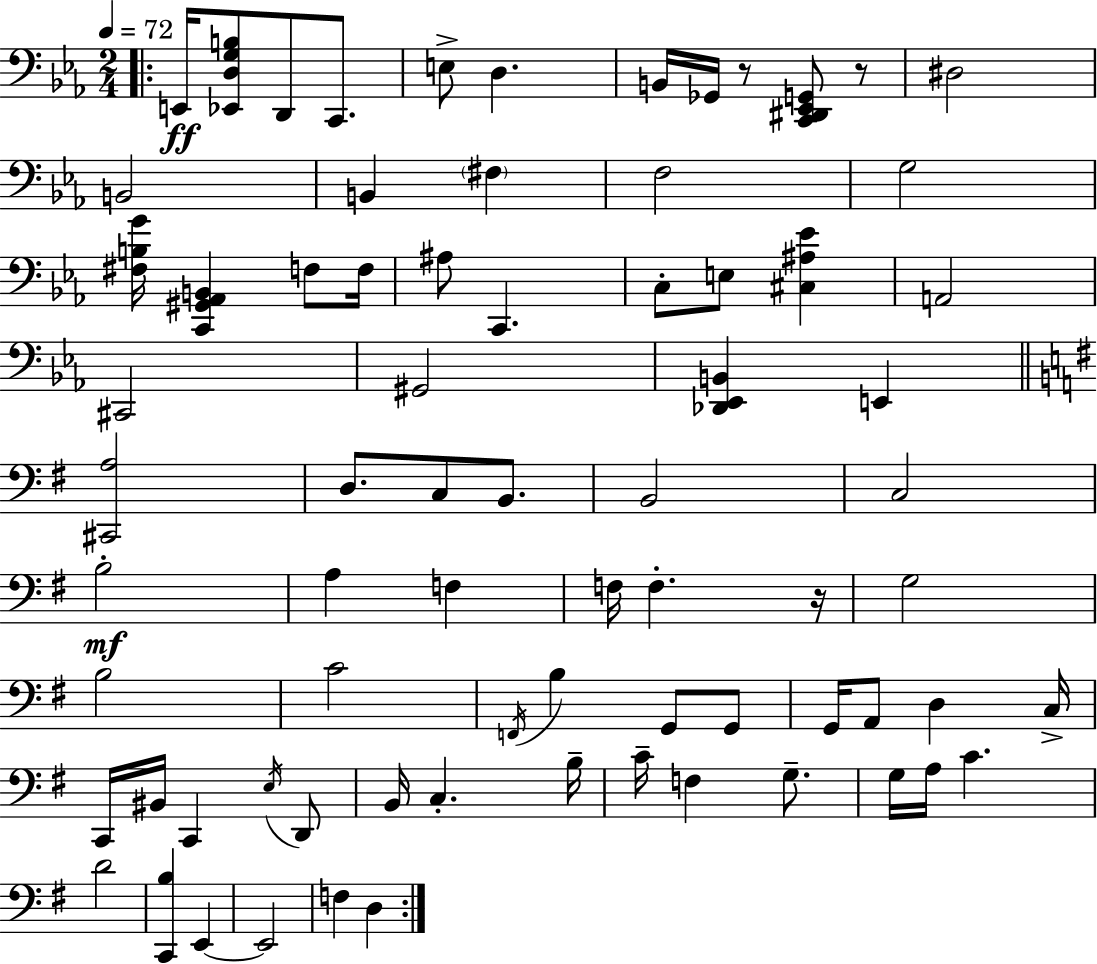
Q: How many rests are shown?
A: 3